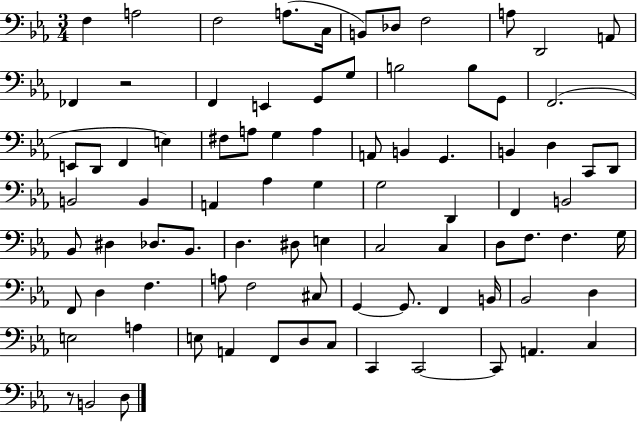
F3/q A3/h F3/h A3/e. C3/s B2/e Db3/e F3/h A3/e D2/h A2/e Fb2/q R/h F2/q E2/q G2/e G3/e B3/h B3/e G2/e F2/h. E2/e D2/e F2/q E3/q F#3/e A3/e G3/q A3/q A2/e B2/q G2/q. B2/q D3/q C2/e D2/e B2/h B2/q A2/q Ab3/q G3/q G3/h D2/q F2/q B2/h Bb2/e D#3/q Db3/e. Bb2/e. D3/q. D#3/e E3/q C3/h C3/q D3/e F3/e. F3/q. G3/s F2/e D3/q F3/q. A3/e F3/h C#3/e G2/q G2/e. F2/q B2/s Bb2/h D3/q E3/h A3/q E3/e A2/q F2/e D3/e C3/e C2/q C2/h C2/e A2/q. C3/q R/e B2/h D3/e